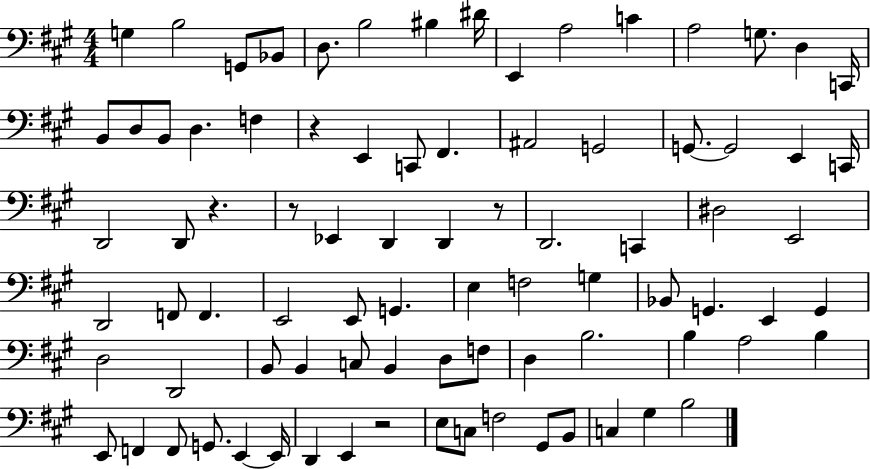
X:1
T:
M:4/4
L:1/8
K:A clef=bass
=G,2 B,4 =G,, _B,, | D,3/2 B,4 ^B,2 ^D/2 | E,,2 A,4 =C2 | A,4 =G,3/2 D,2 =C,,/2 |
B,, D, B,, D,3 =F,2 | z2 E,,2 =C,, F,,3 | ^A,,4 =G,,4 | =G,,3/2- =G,,4 E,,2 =C,,/2 |
D,,4 D,, z3 | z _E,,2 D,,2 D,,2 z | D,,6 =C,,2 | ^D,4 E,,4 |
D,,4 =F,, =F,,3 | E,,4 E,, =G,,3 | E,2 =F,4 =G,2 | _B,, =G,,3 E,,2 =G,,2 |
D,4 D,,4 | B,, B,,2 =C, B,,2 D, =F, | D,2 B,6 | B,2 A,4 B,2 |
E,, =F,,2 =F,, =G,,3/2 E,,2- E,,/2 | D,,2 E,,2 z4 | E, =C, =F,4 G,, B,, | =C,2 G,2 B,4 |]